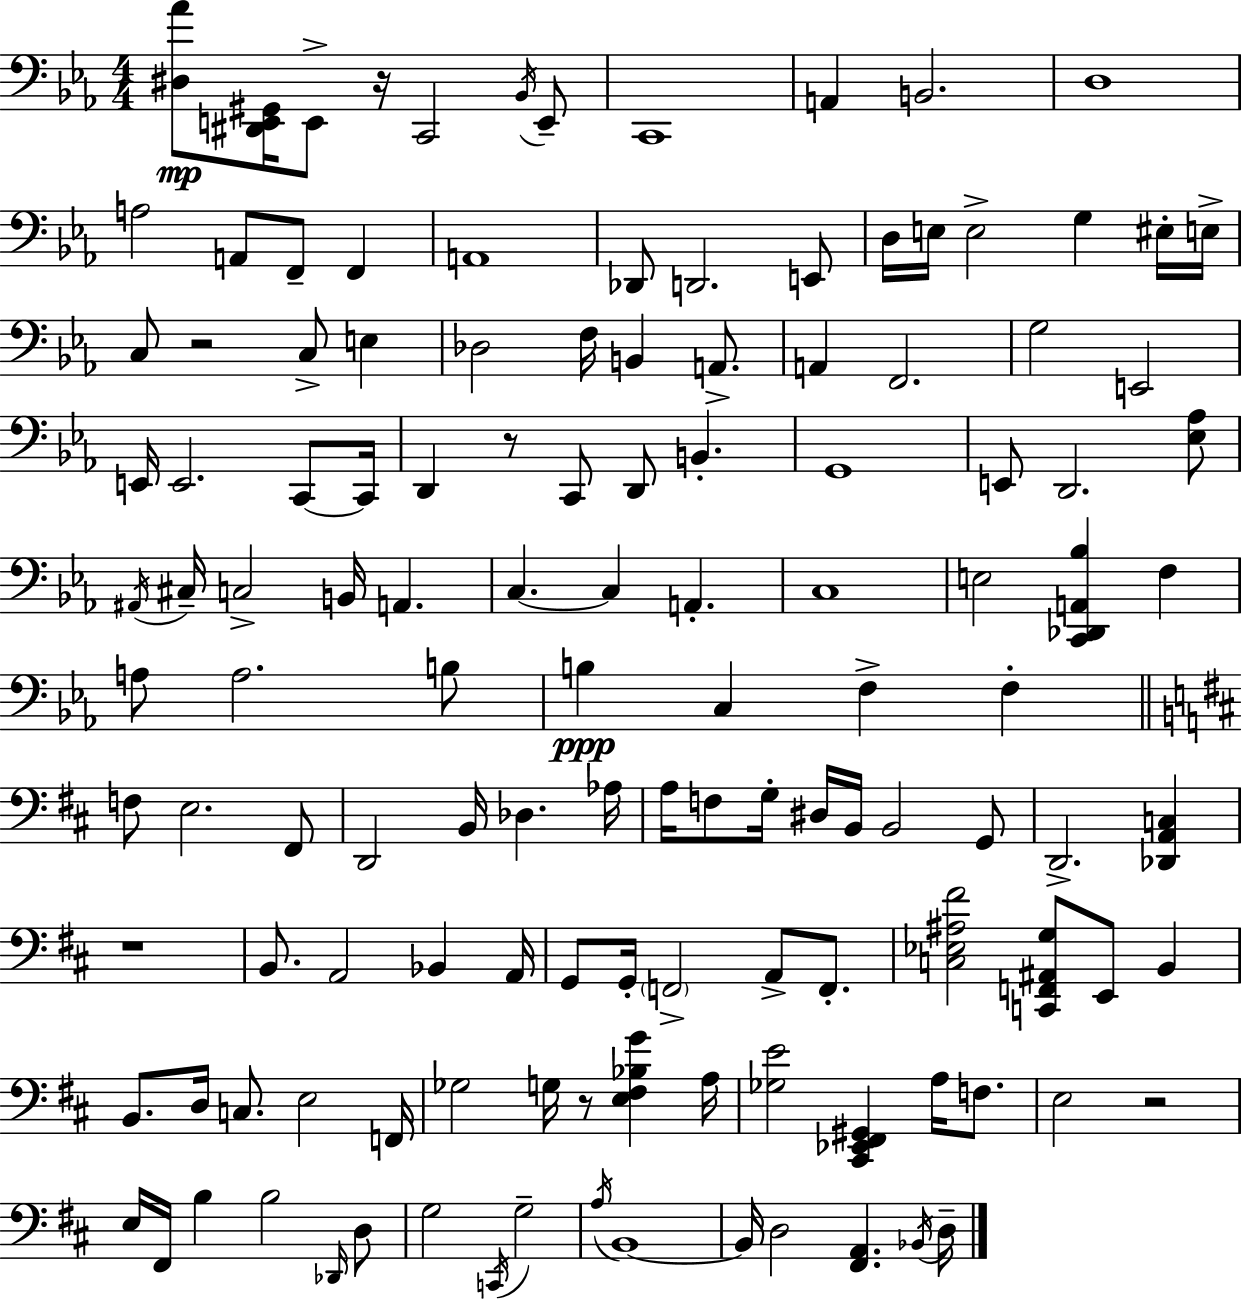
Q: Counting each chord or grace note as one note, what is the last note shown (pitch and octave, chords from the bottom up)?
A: D3